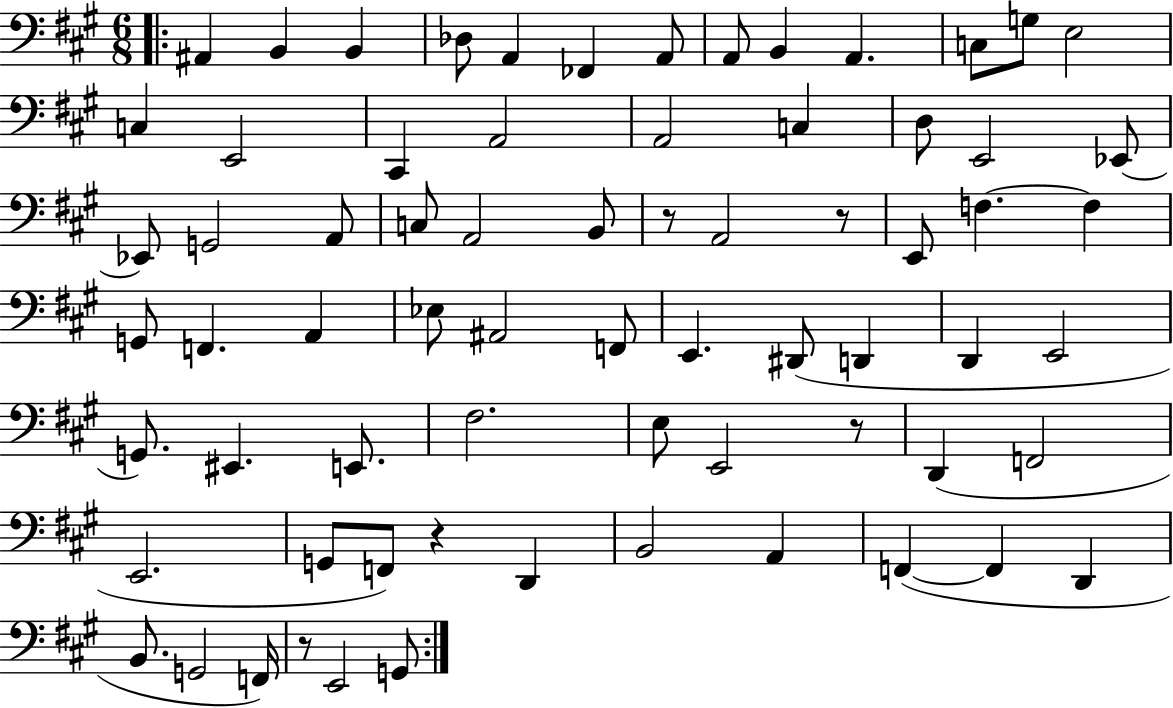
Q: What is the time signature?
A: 6/8